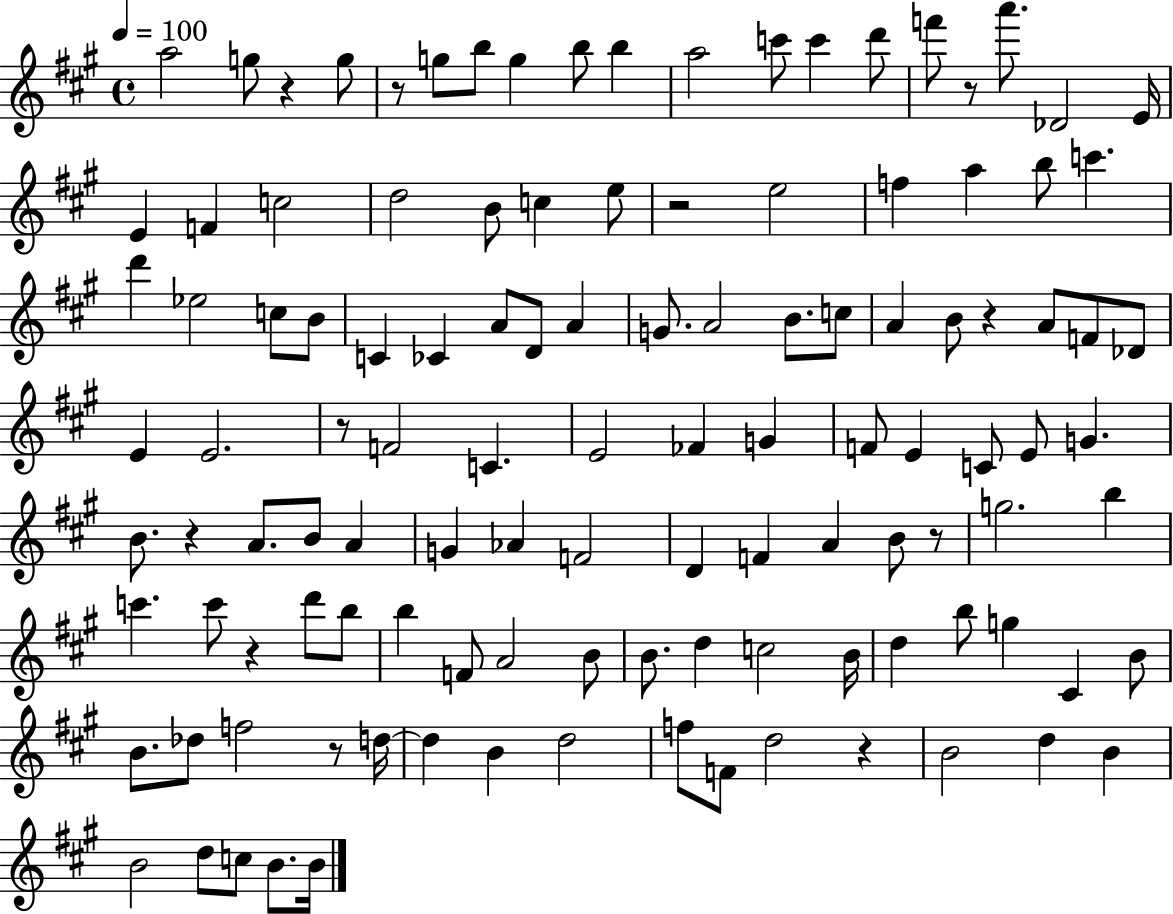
A5/h G5/e R/q G5/e R/e G5/e B5/e G5/q B5/e B5/q A5/h C6/e C6/q D6/e F6/e R/e A6/e. Db4/h E4/s E4/q F4/q C5/h D5/h B4/e C5/q E5/e R/h E5/h F5/q A5/q B5/e C6/q. D6/q Eb5/h C5/e B4/e C4/q Cb4/q A4/e D4/e A4/q G4/e. A4/h B4/e. C5/e A4/q B4/e R/q A4/e F4/e Db4/e E4/q E4/h. R/e F4/h C4/q. E4/h Fb4/q G4/q F4/e E4/q C4/e E4/e G4/q. B4/e. R/q A4/e. B4/e A4/q G4/q Ab4/q F4/h D4/q F4/q A4/q B4/e R/e G5/h. B5/q C6/q. C6/e R/q D6/e B5/e B5/q F4/e A4/h B4/e B4/e. D5/q C5/h B4/s D5/q B5/e G5/q C#4/q B4/e B4/e. Db5/e F5/h R/e D5/s D5/q B4/q D5/h F5/e F4/e D5/h R/q B4/h D5/q B4/q B4/h D5/e C5/e B4/e. B4/s